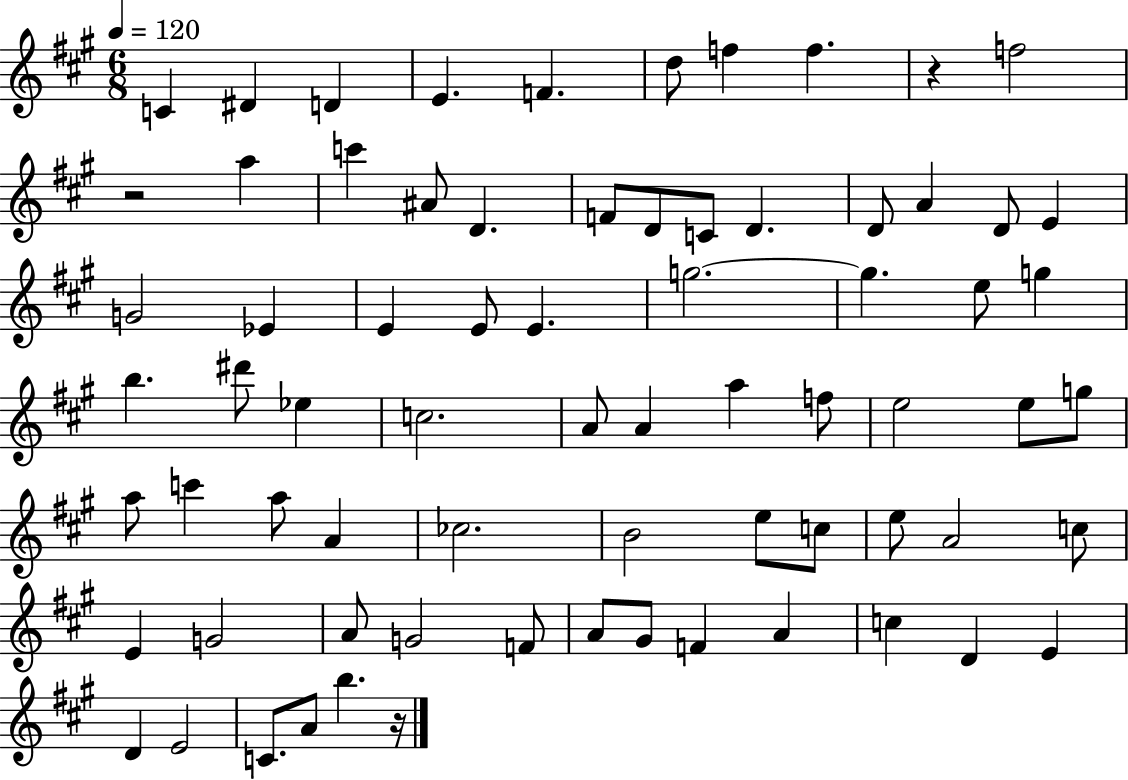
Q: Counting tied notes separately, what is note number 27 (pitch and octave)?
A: G5